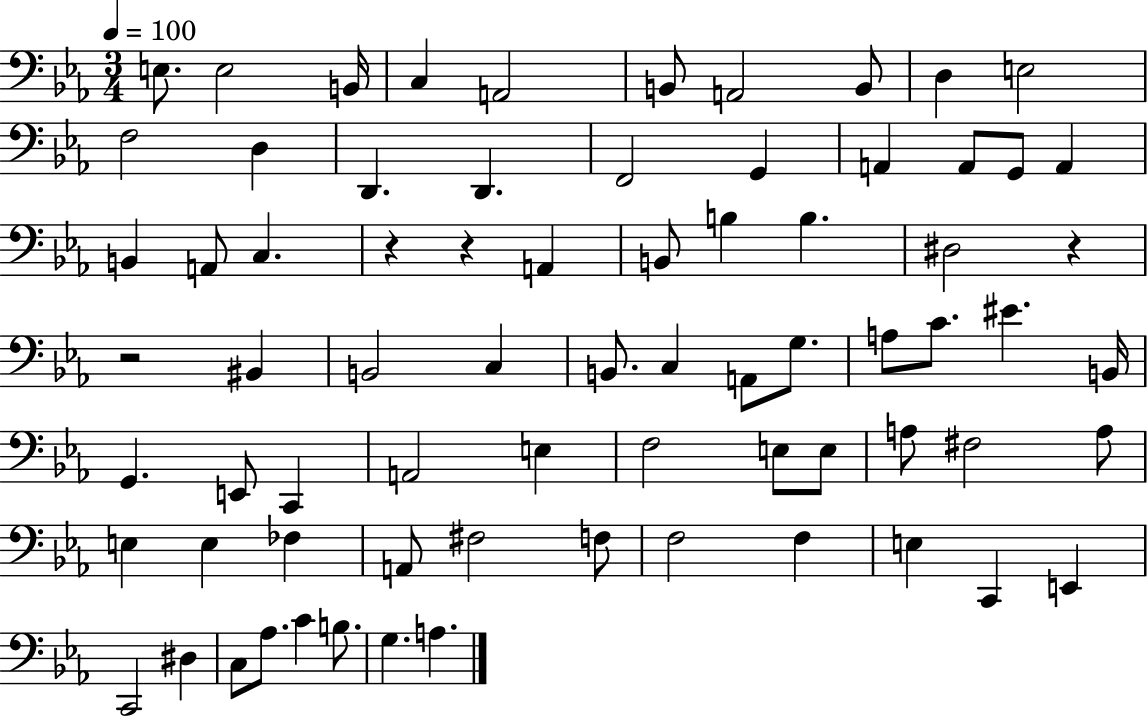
E3/e. E3/h B2/s C3/q A2/h B2/e A2/h B2/e D3/q E3/h F3/h D3/q D2/q. D2/q. F2/h G2/q A2/q A2/e G2/e A2/q B2/q A2/e C3/q. R/q R/q A2/q B2/e B3/q B3/q. D#3/h R/q R/h B#2/q B2/h C3/q B2/e. C3/q A2/e G3/e. A3/e C4/e. E#4/q. B2/s G2/q. E2/e C2/q A2/h E3/q F3/h E3/e E3/e A3/e F#3/h A3/e E3/q E3/q Fb3/q A2/e F#3/h F3/e F3/h F3/q E3/q C2/q E2/q C2/h D#3/q C3/e Ab3/e. C4/q B3/e. G3/q. A3/q.